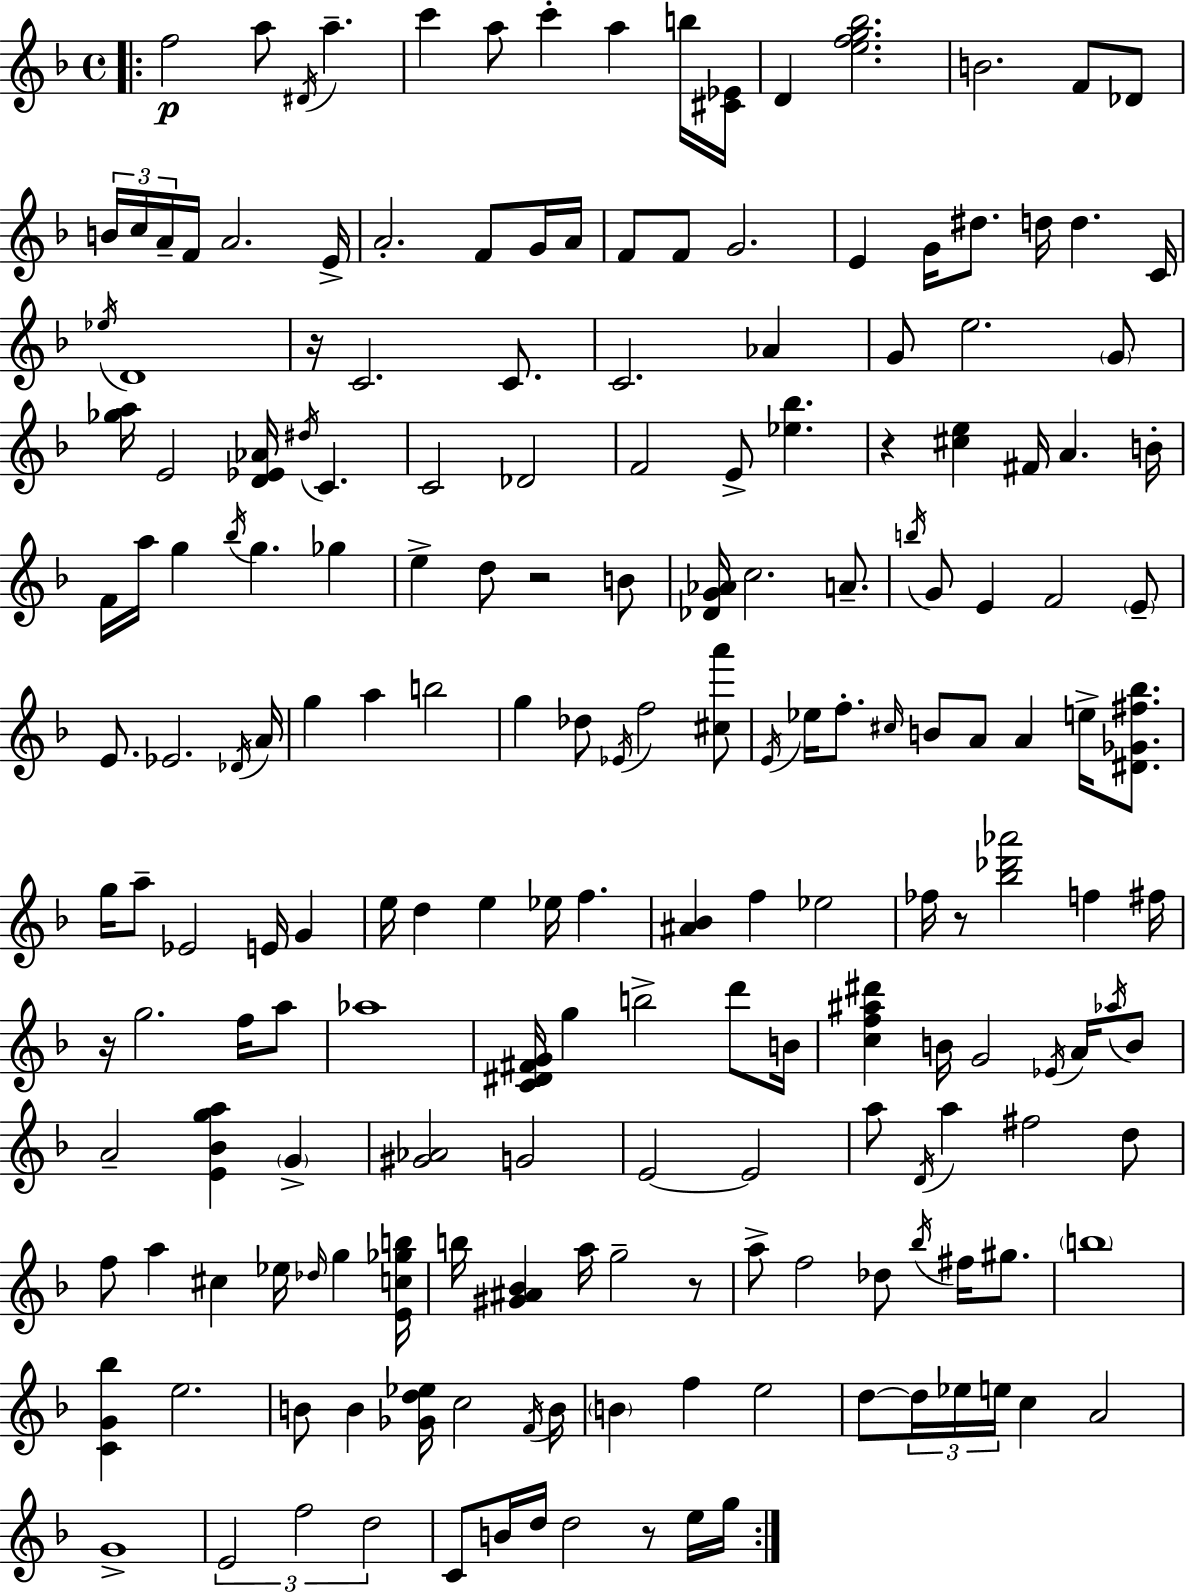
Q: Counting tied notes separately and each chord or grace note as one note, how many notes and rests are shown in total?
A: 192